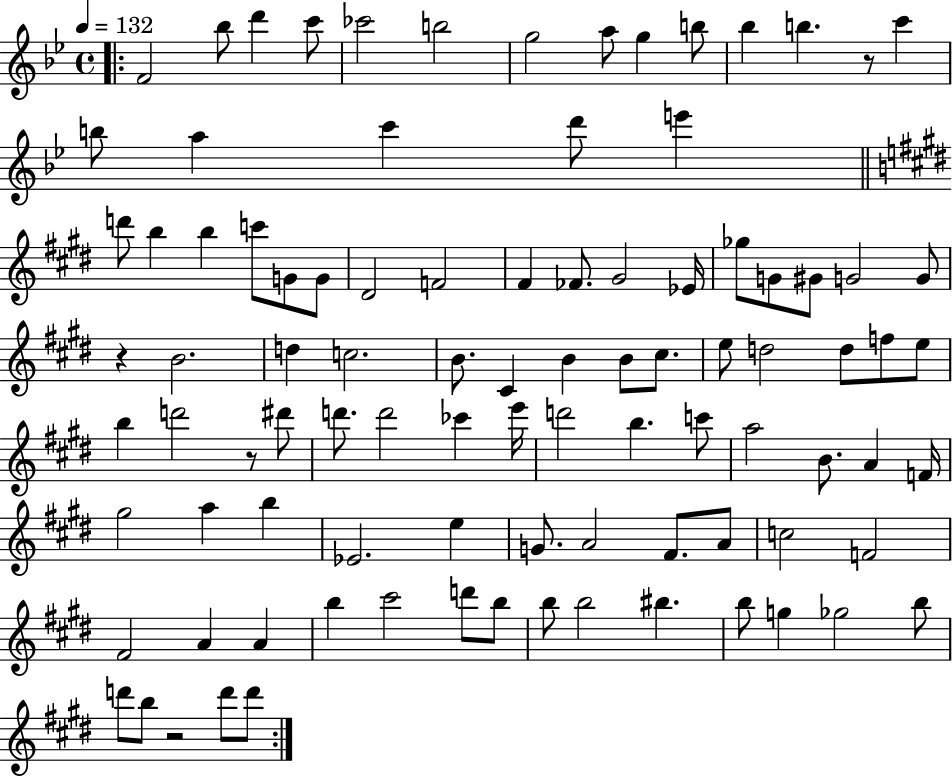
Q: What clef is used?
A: treble